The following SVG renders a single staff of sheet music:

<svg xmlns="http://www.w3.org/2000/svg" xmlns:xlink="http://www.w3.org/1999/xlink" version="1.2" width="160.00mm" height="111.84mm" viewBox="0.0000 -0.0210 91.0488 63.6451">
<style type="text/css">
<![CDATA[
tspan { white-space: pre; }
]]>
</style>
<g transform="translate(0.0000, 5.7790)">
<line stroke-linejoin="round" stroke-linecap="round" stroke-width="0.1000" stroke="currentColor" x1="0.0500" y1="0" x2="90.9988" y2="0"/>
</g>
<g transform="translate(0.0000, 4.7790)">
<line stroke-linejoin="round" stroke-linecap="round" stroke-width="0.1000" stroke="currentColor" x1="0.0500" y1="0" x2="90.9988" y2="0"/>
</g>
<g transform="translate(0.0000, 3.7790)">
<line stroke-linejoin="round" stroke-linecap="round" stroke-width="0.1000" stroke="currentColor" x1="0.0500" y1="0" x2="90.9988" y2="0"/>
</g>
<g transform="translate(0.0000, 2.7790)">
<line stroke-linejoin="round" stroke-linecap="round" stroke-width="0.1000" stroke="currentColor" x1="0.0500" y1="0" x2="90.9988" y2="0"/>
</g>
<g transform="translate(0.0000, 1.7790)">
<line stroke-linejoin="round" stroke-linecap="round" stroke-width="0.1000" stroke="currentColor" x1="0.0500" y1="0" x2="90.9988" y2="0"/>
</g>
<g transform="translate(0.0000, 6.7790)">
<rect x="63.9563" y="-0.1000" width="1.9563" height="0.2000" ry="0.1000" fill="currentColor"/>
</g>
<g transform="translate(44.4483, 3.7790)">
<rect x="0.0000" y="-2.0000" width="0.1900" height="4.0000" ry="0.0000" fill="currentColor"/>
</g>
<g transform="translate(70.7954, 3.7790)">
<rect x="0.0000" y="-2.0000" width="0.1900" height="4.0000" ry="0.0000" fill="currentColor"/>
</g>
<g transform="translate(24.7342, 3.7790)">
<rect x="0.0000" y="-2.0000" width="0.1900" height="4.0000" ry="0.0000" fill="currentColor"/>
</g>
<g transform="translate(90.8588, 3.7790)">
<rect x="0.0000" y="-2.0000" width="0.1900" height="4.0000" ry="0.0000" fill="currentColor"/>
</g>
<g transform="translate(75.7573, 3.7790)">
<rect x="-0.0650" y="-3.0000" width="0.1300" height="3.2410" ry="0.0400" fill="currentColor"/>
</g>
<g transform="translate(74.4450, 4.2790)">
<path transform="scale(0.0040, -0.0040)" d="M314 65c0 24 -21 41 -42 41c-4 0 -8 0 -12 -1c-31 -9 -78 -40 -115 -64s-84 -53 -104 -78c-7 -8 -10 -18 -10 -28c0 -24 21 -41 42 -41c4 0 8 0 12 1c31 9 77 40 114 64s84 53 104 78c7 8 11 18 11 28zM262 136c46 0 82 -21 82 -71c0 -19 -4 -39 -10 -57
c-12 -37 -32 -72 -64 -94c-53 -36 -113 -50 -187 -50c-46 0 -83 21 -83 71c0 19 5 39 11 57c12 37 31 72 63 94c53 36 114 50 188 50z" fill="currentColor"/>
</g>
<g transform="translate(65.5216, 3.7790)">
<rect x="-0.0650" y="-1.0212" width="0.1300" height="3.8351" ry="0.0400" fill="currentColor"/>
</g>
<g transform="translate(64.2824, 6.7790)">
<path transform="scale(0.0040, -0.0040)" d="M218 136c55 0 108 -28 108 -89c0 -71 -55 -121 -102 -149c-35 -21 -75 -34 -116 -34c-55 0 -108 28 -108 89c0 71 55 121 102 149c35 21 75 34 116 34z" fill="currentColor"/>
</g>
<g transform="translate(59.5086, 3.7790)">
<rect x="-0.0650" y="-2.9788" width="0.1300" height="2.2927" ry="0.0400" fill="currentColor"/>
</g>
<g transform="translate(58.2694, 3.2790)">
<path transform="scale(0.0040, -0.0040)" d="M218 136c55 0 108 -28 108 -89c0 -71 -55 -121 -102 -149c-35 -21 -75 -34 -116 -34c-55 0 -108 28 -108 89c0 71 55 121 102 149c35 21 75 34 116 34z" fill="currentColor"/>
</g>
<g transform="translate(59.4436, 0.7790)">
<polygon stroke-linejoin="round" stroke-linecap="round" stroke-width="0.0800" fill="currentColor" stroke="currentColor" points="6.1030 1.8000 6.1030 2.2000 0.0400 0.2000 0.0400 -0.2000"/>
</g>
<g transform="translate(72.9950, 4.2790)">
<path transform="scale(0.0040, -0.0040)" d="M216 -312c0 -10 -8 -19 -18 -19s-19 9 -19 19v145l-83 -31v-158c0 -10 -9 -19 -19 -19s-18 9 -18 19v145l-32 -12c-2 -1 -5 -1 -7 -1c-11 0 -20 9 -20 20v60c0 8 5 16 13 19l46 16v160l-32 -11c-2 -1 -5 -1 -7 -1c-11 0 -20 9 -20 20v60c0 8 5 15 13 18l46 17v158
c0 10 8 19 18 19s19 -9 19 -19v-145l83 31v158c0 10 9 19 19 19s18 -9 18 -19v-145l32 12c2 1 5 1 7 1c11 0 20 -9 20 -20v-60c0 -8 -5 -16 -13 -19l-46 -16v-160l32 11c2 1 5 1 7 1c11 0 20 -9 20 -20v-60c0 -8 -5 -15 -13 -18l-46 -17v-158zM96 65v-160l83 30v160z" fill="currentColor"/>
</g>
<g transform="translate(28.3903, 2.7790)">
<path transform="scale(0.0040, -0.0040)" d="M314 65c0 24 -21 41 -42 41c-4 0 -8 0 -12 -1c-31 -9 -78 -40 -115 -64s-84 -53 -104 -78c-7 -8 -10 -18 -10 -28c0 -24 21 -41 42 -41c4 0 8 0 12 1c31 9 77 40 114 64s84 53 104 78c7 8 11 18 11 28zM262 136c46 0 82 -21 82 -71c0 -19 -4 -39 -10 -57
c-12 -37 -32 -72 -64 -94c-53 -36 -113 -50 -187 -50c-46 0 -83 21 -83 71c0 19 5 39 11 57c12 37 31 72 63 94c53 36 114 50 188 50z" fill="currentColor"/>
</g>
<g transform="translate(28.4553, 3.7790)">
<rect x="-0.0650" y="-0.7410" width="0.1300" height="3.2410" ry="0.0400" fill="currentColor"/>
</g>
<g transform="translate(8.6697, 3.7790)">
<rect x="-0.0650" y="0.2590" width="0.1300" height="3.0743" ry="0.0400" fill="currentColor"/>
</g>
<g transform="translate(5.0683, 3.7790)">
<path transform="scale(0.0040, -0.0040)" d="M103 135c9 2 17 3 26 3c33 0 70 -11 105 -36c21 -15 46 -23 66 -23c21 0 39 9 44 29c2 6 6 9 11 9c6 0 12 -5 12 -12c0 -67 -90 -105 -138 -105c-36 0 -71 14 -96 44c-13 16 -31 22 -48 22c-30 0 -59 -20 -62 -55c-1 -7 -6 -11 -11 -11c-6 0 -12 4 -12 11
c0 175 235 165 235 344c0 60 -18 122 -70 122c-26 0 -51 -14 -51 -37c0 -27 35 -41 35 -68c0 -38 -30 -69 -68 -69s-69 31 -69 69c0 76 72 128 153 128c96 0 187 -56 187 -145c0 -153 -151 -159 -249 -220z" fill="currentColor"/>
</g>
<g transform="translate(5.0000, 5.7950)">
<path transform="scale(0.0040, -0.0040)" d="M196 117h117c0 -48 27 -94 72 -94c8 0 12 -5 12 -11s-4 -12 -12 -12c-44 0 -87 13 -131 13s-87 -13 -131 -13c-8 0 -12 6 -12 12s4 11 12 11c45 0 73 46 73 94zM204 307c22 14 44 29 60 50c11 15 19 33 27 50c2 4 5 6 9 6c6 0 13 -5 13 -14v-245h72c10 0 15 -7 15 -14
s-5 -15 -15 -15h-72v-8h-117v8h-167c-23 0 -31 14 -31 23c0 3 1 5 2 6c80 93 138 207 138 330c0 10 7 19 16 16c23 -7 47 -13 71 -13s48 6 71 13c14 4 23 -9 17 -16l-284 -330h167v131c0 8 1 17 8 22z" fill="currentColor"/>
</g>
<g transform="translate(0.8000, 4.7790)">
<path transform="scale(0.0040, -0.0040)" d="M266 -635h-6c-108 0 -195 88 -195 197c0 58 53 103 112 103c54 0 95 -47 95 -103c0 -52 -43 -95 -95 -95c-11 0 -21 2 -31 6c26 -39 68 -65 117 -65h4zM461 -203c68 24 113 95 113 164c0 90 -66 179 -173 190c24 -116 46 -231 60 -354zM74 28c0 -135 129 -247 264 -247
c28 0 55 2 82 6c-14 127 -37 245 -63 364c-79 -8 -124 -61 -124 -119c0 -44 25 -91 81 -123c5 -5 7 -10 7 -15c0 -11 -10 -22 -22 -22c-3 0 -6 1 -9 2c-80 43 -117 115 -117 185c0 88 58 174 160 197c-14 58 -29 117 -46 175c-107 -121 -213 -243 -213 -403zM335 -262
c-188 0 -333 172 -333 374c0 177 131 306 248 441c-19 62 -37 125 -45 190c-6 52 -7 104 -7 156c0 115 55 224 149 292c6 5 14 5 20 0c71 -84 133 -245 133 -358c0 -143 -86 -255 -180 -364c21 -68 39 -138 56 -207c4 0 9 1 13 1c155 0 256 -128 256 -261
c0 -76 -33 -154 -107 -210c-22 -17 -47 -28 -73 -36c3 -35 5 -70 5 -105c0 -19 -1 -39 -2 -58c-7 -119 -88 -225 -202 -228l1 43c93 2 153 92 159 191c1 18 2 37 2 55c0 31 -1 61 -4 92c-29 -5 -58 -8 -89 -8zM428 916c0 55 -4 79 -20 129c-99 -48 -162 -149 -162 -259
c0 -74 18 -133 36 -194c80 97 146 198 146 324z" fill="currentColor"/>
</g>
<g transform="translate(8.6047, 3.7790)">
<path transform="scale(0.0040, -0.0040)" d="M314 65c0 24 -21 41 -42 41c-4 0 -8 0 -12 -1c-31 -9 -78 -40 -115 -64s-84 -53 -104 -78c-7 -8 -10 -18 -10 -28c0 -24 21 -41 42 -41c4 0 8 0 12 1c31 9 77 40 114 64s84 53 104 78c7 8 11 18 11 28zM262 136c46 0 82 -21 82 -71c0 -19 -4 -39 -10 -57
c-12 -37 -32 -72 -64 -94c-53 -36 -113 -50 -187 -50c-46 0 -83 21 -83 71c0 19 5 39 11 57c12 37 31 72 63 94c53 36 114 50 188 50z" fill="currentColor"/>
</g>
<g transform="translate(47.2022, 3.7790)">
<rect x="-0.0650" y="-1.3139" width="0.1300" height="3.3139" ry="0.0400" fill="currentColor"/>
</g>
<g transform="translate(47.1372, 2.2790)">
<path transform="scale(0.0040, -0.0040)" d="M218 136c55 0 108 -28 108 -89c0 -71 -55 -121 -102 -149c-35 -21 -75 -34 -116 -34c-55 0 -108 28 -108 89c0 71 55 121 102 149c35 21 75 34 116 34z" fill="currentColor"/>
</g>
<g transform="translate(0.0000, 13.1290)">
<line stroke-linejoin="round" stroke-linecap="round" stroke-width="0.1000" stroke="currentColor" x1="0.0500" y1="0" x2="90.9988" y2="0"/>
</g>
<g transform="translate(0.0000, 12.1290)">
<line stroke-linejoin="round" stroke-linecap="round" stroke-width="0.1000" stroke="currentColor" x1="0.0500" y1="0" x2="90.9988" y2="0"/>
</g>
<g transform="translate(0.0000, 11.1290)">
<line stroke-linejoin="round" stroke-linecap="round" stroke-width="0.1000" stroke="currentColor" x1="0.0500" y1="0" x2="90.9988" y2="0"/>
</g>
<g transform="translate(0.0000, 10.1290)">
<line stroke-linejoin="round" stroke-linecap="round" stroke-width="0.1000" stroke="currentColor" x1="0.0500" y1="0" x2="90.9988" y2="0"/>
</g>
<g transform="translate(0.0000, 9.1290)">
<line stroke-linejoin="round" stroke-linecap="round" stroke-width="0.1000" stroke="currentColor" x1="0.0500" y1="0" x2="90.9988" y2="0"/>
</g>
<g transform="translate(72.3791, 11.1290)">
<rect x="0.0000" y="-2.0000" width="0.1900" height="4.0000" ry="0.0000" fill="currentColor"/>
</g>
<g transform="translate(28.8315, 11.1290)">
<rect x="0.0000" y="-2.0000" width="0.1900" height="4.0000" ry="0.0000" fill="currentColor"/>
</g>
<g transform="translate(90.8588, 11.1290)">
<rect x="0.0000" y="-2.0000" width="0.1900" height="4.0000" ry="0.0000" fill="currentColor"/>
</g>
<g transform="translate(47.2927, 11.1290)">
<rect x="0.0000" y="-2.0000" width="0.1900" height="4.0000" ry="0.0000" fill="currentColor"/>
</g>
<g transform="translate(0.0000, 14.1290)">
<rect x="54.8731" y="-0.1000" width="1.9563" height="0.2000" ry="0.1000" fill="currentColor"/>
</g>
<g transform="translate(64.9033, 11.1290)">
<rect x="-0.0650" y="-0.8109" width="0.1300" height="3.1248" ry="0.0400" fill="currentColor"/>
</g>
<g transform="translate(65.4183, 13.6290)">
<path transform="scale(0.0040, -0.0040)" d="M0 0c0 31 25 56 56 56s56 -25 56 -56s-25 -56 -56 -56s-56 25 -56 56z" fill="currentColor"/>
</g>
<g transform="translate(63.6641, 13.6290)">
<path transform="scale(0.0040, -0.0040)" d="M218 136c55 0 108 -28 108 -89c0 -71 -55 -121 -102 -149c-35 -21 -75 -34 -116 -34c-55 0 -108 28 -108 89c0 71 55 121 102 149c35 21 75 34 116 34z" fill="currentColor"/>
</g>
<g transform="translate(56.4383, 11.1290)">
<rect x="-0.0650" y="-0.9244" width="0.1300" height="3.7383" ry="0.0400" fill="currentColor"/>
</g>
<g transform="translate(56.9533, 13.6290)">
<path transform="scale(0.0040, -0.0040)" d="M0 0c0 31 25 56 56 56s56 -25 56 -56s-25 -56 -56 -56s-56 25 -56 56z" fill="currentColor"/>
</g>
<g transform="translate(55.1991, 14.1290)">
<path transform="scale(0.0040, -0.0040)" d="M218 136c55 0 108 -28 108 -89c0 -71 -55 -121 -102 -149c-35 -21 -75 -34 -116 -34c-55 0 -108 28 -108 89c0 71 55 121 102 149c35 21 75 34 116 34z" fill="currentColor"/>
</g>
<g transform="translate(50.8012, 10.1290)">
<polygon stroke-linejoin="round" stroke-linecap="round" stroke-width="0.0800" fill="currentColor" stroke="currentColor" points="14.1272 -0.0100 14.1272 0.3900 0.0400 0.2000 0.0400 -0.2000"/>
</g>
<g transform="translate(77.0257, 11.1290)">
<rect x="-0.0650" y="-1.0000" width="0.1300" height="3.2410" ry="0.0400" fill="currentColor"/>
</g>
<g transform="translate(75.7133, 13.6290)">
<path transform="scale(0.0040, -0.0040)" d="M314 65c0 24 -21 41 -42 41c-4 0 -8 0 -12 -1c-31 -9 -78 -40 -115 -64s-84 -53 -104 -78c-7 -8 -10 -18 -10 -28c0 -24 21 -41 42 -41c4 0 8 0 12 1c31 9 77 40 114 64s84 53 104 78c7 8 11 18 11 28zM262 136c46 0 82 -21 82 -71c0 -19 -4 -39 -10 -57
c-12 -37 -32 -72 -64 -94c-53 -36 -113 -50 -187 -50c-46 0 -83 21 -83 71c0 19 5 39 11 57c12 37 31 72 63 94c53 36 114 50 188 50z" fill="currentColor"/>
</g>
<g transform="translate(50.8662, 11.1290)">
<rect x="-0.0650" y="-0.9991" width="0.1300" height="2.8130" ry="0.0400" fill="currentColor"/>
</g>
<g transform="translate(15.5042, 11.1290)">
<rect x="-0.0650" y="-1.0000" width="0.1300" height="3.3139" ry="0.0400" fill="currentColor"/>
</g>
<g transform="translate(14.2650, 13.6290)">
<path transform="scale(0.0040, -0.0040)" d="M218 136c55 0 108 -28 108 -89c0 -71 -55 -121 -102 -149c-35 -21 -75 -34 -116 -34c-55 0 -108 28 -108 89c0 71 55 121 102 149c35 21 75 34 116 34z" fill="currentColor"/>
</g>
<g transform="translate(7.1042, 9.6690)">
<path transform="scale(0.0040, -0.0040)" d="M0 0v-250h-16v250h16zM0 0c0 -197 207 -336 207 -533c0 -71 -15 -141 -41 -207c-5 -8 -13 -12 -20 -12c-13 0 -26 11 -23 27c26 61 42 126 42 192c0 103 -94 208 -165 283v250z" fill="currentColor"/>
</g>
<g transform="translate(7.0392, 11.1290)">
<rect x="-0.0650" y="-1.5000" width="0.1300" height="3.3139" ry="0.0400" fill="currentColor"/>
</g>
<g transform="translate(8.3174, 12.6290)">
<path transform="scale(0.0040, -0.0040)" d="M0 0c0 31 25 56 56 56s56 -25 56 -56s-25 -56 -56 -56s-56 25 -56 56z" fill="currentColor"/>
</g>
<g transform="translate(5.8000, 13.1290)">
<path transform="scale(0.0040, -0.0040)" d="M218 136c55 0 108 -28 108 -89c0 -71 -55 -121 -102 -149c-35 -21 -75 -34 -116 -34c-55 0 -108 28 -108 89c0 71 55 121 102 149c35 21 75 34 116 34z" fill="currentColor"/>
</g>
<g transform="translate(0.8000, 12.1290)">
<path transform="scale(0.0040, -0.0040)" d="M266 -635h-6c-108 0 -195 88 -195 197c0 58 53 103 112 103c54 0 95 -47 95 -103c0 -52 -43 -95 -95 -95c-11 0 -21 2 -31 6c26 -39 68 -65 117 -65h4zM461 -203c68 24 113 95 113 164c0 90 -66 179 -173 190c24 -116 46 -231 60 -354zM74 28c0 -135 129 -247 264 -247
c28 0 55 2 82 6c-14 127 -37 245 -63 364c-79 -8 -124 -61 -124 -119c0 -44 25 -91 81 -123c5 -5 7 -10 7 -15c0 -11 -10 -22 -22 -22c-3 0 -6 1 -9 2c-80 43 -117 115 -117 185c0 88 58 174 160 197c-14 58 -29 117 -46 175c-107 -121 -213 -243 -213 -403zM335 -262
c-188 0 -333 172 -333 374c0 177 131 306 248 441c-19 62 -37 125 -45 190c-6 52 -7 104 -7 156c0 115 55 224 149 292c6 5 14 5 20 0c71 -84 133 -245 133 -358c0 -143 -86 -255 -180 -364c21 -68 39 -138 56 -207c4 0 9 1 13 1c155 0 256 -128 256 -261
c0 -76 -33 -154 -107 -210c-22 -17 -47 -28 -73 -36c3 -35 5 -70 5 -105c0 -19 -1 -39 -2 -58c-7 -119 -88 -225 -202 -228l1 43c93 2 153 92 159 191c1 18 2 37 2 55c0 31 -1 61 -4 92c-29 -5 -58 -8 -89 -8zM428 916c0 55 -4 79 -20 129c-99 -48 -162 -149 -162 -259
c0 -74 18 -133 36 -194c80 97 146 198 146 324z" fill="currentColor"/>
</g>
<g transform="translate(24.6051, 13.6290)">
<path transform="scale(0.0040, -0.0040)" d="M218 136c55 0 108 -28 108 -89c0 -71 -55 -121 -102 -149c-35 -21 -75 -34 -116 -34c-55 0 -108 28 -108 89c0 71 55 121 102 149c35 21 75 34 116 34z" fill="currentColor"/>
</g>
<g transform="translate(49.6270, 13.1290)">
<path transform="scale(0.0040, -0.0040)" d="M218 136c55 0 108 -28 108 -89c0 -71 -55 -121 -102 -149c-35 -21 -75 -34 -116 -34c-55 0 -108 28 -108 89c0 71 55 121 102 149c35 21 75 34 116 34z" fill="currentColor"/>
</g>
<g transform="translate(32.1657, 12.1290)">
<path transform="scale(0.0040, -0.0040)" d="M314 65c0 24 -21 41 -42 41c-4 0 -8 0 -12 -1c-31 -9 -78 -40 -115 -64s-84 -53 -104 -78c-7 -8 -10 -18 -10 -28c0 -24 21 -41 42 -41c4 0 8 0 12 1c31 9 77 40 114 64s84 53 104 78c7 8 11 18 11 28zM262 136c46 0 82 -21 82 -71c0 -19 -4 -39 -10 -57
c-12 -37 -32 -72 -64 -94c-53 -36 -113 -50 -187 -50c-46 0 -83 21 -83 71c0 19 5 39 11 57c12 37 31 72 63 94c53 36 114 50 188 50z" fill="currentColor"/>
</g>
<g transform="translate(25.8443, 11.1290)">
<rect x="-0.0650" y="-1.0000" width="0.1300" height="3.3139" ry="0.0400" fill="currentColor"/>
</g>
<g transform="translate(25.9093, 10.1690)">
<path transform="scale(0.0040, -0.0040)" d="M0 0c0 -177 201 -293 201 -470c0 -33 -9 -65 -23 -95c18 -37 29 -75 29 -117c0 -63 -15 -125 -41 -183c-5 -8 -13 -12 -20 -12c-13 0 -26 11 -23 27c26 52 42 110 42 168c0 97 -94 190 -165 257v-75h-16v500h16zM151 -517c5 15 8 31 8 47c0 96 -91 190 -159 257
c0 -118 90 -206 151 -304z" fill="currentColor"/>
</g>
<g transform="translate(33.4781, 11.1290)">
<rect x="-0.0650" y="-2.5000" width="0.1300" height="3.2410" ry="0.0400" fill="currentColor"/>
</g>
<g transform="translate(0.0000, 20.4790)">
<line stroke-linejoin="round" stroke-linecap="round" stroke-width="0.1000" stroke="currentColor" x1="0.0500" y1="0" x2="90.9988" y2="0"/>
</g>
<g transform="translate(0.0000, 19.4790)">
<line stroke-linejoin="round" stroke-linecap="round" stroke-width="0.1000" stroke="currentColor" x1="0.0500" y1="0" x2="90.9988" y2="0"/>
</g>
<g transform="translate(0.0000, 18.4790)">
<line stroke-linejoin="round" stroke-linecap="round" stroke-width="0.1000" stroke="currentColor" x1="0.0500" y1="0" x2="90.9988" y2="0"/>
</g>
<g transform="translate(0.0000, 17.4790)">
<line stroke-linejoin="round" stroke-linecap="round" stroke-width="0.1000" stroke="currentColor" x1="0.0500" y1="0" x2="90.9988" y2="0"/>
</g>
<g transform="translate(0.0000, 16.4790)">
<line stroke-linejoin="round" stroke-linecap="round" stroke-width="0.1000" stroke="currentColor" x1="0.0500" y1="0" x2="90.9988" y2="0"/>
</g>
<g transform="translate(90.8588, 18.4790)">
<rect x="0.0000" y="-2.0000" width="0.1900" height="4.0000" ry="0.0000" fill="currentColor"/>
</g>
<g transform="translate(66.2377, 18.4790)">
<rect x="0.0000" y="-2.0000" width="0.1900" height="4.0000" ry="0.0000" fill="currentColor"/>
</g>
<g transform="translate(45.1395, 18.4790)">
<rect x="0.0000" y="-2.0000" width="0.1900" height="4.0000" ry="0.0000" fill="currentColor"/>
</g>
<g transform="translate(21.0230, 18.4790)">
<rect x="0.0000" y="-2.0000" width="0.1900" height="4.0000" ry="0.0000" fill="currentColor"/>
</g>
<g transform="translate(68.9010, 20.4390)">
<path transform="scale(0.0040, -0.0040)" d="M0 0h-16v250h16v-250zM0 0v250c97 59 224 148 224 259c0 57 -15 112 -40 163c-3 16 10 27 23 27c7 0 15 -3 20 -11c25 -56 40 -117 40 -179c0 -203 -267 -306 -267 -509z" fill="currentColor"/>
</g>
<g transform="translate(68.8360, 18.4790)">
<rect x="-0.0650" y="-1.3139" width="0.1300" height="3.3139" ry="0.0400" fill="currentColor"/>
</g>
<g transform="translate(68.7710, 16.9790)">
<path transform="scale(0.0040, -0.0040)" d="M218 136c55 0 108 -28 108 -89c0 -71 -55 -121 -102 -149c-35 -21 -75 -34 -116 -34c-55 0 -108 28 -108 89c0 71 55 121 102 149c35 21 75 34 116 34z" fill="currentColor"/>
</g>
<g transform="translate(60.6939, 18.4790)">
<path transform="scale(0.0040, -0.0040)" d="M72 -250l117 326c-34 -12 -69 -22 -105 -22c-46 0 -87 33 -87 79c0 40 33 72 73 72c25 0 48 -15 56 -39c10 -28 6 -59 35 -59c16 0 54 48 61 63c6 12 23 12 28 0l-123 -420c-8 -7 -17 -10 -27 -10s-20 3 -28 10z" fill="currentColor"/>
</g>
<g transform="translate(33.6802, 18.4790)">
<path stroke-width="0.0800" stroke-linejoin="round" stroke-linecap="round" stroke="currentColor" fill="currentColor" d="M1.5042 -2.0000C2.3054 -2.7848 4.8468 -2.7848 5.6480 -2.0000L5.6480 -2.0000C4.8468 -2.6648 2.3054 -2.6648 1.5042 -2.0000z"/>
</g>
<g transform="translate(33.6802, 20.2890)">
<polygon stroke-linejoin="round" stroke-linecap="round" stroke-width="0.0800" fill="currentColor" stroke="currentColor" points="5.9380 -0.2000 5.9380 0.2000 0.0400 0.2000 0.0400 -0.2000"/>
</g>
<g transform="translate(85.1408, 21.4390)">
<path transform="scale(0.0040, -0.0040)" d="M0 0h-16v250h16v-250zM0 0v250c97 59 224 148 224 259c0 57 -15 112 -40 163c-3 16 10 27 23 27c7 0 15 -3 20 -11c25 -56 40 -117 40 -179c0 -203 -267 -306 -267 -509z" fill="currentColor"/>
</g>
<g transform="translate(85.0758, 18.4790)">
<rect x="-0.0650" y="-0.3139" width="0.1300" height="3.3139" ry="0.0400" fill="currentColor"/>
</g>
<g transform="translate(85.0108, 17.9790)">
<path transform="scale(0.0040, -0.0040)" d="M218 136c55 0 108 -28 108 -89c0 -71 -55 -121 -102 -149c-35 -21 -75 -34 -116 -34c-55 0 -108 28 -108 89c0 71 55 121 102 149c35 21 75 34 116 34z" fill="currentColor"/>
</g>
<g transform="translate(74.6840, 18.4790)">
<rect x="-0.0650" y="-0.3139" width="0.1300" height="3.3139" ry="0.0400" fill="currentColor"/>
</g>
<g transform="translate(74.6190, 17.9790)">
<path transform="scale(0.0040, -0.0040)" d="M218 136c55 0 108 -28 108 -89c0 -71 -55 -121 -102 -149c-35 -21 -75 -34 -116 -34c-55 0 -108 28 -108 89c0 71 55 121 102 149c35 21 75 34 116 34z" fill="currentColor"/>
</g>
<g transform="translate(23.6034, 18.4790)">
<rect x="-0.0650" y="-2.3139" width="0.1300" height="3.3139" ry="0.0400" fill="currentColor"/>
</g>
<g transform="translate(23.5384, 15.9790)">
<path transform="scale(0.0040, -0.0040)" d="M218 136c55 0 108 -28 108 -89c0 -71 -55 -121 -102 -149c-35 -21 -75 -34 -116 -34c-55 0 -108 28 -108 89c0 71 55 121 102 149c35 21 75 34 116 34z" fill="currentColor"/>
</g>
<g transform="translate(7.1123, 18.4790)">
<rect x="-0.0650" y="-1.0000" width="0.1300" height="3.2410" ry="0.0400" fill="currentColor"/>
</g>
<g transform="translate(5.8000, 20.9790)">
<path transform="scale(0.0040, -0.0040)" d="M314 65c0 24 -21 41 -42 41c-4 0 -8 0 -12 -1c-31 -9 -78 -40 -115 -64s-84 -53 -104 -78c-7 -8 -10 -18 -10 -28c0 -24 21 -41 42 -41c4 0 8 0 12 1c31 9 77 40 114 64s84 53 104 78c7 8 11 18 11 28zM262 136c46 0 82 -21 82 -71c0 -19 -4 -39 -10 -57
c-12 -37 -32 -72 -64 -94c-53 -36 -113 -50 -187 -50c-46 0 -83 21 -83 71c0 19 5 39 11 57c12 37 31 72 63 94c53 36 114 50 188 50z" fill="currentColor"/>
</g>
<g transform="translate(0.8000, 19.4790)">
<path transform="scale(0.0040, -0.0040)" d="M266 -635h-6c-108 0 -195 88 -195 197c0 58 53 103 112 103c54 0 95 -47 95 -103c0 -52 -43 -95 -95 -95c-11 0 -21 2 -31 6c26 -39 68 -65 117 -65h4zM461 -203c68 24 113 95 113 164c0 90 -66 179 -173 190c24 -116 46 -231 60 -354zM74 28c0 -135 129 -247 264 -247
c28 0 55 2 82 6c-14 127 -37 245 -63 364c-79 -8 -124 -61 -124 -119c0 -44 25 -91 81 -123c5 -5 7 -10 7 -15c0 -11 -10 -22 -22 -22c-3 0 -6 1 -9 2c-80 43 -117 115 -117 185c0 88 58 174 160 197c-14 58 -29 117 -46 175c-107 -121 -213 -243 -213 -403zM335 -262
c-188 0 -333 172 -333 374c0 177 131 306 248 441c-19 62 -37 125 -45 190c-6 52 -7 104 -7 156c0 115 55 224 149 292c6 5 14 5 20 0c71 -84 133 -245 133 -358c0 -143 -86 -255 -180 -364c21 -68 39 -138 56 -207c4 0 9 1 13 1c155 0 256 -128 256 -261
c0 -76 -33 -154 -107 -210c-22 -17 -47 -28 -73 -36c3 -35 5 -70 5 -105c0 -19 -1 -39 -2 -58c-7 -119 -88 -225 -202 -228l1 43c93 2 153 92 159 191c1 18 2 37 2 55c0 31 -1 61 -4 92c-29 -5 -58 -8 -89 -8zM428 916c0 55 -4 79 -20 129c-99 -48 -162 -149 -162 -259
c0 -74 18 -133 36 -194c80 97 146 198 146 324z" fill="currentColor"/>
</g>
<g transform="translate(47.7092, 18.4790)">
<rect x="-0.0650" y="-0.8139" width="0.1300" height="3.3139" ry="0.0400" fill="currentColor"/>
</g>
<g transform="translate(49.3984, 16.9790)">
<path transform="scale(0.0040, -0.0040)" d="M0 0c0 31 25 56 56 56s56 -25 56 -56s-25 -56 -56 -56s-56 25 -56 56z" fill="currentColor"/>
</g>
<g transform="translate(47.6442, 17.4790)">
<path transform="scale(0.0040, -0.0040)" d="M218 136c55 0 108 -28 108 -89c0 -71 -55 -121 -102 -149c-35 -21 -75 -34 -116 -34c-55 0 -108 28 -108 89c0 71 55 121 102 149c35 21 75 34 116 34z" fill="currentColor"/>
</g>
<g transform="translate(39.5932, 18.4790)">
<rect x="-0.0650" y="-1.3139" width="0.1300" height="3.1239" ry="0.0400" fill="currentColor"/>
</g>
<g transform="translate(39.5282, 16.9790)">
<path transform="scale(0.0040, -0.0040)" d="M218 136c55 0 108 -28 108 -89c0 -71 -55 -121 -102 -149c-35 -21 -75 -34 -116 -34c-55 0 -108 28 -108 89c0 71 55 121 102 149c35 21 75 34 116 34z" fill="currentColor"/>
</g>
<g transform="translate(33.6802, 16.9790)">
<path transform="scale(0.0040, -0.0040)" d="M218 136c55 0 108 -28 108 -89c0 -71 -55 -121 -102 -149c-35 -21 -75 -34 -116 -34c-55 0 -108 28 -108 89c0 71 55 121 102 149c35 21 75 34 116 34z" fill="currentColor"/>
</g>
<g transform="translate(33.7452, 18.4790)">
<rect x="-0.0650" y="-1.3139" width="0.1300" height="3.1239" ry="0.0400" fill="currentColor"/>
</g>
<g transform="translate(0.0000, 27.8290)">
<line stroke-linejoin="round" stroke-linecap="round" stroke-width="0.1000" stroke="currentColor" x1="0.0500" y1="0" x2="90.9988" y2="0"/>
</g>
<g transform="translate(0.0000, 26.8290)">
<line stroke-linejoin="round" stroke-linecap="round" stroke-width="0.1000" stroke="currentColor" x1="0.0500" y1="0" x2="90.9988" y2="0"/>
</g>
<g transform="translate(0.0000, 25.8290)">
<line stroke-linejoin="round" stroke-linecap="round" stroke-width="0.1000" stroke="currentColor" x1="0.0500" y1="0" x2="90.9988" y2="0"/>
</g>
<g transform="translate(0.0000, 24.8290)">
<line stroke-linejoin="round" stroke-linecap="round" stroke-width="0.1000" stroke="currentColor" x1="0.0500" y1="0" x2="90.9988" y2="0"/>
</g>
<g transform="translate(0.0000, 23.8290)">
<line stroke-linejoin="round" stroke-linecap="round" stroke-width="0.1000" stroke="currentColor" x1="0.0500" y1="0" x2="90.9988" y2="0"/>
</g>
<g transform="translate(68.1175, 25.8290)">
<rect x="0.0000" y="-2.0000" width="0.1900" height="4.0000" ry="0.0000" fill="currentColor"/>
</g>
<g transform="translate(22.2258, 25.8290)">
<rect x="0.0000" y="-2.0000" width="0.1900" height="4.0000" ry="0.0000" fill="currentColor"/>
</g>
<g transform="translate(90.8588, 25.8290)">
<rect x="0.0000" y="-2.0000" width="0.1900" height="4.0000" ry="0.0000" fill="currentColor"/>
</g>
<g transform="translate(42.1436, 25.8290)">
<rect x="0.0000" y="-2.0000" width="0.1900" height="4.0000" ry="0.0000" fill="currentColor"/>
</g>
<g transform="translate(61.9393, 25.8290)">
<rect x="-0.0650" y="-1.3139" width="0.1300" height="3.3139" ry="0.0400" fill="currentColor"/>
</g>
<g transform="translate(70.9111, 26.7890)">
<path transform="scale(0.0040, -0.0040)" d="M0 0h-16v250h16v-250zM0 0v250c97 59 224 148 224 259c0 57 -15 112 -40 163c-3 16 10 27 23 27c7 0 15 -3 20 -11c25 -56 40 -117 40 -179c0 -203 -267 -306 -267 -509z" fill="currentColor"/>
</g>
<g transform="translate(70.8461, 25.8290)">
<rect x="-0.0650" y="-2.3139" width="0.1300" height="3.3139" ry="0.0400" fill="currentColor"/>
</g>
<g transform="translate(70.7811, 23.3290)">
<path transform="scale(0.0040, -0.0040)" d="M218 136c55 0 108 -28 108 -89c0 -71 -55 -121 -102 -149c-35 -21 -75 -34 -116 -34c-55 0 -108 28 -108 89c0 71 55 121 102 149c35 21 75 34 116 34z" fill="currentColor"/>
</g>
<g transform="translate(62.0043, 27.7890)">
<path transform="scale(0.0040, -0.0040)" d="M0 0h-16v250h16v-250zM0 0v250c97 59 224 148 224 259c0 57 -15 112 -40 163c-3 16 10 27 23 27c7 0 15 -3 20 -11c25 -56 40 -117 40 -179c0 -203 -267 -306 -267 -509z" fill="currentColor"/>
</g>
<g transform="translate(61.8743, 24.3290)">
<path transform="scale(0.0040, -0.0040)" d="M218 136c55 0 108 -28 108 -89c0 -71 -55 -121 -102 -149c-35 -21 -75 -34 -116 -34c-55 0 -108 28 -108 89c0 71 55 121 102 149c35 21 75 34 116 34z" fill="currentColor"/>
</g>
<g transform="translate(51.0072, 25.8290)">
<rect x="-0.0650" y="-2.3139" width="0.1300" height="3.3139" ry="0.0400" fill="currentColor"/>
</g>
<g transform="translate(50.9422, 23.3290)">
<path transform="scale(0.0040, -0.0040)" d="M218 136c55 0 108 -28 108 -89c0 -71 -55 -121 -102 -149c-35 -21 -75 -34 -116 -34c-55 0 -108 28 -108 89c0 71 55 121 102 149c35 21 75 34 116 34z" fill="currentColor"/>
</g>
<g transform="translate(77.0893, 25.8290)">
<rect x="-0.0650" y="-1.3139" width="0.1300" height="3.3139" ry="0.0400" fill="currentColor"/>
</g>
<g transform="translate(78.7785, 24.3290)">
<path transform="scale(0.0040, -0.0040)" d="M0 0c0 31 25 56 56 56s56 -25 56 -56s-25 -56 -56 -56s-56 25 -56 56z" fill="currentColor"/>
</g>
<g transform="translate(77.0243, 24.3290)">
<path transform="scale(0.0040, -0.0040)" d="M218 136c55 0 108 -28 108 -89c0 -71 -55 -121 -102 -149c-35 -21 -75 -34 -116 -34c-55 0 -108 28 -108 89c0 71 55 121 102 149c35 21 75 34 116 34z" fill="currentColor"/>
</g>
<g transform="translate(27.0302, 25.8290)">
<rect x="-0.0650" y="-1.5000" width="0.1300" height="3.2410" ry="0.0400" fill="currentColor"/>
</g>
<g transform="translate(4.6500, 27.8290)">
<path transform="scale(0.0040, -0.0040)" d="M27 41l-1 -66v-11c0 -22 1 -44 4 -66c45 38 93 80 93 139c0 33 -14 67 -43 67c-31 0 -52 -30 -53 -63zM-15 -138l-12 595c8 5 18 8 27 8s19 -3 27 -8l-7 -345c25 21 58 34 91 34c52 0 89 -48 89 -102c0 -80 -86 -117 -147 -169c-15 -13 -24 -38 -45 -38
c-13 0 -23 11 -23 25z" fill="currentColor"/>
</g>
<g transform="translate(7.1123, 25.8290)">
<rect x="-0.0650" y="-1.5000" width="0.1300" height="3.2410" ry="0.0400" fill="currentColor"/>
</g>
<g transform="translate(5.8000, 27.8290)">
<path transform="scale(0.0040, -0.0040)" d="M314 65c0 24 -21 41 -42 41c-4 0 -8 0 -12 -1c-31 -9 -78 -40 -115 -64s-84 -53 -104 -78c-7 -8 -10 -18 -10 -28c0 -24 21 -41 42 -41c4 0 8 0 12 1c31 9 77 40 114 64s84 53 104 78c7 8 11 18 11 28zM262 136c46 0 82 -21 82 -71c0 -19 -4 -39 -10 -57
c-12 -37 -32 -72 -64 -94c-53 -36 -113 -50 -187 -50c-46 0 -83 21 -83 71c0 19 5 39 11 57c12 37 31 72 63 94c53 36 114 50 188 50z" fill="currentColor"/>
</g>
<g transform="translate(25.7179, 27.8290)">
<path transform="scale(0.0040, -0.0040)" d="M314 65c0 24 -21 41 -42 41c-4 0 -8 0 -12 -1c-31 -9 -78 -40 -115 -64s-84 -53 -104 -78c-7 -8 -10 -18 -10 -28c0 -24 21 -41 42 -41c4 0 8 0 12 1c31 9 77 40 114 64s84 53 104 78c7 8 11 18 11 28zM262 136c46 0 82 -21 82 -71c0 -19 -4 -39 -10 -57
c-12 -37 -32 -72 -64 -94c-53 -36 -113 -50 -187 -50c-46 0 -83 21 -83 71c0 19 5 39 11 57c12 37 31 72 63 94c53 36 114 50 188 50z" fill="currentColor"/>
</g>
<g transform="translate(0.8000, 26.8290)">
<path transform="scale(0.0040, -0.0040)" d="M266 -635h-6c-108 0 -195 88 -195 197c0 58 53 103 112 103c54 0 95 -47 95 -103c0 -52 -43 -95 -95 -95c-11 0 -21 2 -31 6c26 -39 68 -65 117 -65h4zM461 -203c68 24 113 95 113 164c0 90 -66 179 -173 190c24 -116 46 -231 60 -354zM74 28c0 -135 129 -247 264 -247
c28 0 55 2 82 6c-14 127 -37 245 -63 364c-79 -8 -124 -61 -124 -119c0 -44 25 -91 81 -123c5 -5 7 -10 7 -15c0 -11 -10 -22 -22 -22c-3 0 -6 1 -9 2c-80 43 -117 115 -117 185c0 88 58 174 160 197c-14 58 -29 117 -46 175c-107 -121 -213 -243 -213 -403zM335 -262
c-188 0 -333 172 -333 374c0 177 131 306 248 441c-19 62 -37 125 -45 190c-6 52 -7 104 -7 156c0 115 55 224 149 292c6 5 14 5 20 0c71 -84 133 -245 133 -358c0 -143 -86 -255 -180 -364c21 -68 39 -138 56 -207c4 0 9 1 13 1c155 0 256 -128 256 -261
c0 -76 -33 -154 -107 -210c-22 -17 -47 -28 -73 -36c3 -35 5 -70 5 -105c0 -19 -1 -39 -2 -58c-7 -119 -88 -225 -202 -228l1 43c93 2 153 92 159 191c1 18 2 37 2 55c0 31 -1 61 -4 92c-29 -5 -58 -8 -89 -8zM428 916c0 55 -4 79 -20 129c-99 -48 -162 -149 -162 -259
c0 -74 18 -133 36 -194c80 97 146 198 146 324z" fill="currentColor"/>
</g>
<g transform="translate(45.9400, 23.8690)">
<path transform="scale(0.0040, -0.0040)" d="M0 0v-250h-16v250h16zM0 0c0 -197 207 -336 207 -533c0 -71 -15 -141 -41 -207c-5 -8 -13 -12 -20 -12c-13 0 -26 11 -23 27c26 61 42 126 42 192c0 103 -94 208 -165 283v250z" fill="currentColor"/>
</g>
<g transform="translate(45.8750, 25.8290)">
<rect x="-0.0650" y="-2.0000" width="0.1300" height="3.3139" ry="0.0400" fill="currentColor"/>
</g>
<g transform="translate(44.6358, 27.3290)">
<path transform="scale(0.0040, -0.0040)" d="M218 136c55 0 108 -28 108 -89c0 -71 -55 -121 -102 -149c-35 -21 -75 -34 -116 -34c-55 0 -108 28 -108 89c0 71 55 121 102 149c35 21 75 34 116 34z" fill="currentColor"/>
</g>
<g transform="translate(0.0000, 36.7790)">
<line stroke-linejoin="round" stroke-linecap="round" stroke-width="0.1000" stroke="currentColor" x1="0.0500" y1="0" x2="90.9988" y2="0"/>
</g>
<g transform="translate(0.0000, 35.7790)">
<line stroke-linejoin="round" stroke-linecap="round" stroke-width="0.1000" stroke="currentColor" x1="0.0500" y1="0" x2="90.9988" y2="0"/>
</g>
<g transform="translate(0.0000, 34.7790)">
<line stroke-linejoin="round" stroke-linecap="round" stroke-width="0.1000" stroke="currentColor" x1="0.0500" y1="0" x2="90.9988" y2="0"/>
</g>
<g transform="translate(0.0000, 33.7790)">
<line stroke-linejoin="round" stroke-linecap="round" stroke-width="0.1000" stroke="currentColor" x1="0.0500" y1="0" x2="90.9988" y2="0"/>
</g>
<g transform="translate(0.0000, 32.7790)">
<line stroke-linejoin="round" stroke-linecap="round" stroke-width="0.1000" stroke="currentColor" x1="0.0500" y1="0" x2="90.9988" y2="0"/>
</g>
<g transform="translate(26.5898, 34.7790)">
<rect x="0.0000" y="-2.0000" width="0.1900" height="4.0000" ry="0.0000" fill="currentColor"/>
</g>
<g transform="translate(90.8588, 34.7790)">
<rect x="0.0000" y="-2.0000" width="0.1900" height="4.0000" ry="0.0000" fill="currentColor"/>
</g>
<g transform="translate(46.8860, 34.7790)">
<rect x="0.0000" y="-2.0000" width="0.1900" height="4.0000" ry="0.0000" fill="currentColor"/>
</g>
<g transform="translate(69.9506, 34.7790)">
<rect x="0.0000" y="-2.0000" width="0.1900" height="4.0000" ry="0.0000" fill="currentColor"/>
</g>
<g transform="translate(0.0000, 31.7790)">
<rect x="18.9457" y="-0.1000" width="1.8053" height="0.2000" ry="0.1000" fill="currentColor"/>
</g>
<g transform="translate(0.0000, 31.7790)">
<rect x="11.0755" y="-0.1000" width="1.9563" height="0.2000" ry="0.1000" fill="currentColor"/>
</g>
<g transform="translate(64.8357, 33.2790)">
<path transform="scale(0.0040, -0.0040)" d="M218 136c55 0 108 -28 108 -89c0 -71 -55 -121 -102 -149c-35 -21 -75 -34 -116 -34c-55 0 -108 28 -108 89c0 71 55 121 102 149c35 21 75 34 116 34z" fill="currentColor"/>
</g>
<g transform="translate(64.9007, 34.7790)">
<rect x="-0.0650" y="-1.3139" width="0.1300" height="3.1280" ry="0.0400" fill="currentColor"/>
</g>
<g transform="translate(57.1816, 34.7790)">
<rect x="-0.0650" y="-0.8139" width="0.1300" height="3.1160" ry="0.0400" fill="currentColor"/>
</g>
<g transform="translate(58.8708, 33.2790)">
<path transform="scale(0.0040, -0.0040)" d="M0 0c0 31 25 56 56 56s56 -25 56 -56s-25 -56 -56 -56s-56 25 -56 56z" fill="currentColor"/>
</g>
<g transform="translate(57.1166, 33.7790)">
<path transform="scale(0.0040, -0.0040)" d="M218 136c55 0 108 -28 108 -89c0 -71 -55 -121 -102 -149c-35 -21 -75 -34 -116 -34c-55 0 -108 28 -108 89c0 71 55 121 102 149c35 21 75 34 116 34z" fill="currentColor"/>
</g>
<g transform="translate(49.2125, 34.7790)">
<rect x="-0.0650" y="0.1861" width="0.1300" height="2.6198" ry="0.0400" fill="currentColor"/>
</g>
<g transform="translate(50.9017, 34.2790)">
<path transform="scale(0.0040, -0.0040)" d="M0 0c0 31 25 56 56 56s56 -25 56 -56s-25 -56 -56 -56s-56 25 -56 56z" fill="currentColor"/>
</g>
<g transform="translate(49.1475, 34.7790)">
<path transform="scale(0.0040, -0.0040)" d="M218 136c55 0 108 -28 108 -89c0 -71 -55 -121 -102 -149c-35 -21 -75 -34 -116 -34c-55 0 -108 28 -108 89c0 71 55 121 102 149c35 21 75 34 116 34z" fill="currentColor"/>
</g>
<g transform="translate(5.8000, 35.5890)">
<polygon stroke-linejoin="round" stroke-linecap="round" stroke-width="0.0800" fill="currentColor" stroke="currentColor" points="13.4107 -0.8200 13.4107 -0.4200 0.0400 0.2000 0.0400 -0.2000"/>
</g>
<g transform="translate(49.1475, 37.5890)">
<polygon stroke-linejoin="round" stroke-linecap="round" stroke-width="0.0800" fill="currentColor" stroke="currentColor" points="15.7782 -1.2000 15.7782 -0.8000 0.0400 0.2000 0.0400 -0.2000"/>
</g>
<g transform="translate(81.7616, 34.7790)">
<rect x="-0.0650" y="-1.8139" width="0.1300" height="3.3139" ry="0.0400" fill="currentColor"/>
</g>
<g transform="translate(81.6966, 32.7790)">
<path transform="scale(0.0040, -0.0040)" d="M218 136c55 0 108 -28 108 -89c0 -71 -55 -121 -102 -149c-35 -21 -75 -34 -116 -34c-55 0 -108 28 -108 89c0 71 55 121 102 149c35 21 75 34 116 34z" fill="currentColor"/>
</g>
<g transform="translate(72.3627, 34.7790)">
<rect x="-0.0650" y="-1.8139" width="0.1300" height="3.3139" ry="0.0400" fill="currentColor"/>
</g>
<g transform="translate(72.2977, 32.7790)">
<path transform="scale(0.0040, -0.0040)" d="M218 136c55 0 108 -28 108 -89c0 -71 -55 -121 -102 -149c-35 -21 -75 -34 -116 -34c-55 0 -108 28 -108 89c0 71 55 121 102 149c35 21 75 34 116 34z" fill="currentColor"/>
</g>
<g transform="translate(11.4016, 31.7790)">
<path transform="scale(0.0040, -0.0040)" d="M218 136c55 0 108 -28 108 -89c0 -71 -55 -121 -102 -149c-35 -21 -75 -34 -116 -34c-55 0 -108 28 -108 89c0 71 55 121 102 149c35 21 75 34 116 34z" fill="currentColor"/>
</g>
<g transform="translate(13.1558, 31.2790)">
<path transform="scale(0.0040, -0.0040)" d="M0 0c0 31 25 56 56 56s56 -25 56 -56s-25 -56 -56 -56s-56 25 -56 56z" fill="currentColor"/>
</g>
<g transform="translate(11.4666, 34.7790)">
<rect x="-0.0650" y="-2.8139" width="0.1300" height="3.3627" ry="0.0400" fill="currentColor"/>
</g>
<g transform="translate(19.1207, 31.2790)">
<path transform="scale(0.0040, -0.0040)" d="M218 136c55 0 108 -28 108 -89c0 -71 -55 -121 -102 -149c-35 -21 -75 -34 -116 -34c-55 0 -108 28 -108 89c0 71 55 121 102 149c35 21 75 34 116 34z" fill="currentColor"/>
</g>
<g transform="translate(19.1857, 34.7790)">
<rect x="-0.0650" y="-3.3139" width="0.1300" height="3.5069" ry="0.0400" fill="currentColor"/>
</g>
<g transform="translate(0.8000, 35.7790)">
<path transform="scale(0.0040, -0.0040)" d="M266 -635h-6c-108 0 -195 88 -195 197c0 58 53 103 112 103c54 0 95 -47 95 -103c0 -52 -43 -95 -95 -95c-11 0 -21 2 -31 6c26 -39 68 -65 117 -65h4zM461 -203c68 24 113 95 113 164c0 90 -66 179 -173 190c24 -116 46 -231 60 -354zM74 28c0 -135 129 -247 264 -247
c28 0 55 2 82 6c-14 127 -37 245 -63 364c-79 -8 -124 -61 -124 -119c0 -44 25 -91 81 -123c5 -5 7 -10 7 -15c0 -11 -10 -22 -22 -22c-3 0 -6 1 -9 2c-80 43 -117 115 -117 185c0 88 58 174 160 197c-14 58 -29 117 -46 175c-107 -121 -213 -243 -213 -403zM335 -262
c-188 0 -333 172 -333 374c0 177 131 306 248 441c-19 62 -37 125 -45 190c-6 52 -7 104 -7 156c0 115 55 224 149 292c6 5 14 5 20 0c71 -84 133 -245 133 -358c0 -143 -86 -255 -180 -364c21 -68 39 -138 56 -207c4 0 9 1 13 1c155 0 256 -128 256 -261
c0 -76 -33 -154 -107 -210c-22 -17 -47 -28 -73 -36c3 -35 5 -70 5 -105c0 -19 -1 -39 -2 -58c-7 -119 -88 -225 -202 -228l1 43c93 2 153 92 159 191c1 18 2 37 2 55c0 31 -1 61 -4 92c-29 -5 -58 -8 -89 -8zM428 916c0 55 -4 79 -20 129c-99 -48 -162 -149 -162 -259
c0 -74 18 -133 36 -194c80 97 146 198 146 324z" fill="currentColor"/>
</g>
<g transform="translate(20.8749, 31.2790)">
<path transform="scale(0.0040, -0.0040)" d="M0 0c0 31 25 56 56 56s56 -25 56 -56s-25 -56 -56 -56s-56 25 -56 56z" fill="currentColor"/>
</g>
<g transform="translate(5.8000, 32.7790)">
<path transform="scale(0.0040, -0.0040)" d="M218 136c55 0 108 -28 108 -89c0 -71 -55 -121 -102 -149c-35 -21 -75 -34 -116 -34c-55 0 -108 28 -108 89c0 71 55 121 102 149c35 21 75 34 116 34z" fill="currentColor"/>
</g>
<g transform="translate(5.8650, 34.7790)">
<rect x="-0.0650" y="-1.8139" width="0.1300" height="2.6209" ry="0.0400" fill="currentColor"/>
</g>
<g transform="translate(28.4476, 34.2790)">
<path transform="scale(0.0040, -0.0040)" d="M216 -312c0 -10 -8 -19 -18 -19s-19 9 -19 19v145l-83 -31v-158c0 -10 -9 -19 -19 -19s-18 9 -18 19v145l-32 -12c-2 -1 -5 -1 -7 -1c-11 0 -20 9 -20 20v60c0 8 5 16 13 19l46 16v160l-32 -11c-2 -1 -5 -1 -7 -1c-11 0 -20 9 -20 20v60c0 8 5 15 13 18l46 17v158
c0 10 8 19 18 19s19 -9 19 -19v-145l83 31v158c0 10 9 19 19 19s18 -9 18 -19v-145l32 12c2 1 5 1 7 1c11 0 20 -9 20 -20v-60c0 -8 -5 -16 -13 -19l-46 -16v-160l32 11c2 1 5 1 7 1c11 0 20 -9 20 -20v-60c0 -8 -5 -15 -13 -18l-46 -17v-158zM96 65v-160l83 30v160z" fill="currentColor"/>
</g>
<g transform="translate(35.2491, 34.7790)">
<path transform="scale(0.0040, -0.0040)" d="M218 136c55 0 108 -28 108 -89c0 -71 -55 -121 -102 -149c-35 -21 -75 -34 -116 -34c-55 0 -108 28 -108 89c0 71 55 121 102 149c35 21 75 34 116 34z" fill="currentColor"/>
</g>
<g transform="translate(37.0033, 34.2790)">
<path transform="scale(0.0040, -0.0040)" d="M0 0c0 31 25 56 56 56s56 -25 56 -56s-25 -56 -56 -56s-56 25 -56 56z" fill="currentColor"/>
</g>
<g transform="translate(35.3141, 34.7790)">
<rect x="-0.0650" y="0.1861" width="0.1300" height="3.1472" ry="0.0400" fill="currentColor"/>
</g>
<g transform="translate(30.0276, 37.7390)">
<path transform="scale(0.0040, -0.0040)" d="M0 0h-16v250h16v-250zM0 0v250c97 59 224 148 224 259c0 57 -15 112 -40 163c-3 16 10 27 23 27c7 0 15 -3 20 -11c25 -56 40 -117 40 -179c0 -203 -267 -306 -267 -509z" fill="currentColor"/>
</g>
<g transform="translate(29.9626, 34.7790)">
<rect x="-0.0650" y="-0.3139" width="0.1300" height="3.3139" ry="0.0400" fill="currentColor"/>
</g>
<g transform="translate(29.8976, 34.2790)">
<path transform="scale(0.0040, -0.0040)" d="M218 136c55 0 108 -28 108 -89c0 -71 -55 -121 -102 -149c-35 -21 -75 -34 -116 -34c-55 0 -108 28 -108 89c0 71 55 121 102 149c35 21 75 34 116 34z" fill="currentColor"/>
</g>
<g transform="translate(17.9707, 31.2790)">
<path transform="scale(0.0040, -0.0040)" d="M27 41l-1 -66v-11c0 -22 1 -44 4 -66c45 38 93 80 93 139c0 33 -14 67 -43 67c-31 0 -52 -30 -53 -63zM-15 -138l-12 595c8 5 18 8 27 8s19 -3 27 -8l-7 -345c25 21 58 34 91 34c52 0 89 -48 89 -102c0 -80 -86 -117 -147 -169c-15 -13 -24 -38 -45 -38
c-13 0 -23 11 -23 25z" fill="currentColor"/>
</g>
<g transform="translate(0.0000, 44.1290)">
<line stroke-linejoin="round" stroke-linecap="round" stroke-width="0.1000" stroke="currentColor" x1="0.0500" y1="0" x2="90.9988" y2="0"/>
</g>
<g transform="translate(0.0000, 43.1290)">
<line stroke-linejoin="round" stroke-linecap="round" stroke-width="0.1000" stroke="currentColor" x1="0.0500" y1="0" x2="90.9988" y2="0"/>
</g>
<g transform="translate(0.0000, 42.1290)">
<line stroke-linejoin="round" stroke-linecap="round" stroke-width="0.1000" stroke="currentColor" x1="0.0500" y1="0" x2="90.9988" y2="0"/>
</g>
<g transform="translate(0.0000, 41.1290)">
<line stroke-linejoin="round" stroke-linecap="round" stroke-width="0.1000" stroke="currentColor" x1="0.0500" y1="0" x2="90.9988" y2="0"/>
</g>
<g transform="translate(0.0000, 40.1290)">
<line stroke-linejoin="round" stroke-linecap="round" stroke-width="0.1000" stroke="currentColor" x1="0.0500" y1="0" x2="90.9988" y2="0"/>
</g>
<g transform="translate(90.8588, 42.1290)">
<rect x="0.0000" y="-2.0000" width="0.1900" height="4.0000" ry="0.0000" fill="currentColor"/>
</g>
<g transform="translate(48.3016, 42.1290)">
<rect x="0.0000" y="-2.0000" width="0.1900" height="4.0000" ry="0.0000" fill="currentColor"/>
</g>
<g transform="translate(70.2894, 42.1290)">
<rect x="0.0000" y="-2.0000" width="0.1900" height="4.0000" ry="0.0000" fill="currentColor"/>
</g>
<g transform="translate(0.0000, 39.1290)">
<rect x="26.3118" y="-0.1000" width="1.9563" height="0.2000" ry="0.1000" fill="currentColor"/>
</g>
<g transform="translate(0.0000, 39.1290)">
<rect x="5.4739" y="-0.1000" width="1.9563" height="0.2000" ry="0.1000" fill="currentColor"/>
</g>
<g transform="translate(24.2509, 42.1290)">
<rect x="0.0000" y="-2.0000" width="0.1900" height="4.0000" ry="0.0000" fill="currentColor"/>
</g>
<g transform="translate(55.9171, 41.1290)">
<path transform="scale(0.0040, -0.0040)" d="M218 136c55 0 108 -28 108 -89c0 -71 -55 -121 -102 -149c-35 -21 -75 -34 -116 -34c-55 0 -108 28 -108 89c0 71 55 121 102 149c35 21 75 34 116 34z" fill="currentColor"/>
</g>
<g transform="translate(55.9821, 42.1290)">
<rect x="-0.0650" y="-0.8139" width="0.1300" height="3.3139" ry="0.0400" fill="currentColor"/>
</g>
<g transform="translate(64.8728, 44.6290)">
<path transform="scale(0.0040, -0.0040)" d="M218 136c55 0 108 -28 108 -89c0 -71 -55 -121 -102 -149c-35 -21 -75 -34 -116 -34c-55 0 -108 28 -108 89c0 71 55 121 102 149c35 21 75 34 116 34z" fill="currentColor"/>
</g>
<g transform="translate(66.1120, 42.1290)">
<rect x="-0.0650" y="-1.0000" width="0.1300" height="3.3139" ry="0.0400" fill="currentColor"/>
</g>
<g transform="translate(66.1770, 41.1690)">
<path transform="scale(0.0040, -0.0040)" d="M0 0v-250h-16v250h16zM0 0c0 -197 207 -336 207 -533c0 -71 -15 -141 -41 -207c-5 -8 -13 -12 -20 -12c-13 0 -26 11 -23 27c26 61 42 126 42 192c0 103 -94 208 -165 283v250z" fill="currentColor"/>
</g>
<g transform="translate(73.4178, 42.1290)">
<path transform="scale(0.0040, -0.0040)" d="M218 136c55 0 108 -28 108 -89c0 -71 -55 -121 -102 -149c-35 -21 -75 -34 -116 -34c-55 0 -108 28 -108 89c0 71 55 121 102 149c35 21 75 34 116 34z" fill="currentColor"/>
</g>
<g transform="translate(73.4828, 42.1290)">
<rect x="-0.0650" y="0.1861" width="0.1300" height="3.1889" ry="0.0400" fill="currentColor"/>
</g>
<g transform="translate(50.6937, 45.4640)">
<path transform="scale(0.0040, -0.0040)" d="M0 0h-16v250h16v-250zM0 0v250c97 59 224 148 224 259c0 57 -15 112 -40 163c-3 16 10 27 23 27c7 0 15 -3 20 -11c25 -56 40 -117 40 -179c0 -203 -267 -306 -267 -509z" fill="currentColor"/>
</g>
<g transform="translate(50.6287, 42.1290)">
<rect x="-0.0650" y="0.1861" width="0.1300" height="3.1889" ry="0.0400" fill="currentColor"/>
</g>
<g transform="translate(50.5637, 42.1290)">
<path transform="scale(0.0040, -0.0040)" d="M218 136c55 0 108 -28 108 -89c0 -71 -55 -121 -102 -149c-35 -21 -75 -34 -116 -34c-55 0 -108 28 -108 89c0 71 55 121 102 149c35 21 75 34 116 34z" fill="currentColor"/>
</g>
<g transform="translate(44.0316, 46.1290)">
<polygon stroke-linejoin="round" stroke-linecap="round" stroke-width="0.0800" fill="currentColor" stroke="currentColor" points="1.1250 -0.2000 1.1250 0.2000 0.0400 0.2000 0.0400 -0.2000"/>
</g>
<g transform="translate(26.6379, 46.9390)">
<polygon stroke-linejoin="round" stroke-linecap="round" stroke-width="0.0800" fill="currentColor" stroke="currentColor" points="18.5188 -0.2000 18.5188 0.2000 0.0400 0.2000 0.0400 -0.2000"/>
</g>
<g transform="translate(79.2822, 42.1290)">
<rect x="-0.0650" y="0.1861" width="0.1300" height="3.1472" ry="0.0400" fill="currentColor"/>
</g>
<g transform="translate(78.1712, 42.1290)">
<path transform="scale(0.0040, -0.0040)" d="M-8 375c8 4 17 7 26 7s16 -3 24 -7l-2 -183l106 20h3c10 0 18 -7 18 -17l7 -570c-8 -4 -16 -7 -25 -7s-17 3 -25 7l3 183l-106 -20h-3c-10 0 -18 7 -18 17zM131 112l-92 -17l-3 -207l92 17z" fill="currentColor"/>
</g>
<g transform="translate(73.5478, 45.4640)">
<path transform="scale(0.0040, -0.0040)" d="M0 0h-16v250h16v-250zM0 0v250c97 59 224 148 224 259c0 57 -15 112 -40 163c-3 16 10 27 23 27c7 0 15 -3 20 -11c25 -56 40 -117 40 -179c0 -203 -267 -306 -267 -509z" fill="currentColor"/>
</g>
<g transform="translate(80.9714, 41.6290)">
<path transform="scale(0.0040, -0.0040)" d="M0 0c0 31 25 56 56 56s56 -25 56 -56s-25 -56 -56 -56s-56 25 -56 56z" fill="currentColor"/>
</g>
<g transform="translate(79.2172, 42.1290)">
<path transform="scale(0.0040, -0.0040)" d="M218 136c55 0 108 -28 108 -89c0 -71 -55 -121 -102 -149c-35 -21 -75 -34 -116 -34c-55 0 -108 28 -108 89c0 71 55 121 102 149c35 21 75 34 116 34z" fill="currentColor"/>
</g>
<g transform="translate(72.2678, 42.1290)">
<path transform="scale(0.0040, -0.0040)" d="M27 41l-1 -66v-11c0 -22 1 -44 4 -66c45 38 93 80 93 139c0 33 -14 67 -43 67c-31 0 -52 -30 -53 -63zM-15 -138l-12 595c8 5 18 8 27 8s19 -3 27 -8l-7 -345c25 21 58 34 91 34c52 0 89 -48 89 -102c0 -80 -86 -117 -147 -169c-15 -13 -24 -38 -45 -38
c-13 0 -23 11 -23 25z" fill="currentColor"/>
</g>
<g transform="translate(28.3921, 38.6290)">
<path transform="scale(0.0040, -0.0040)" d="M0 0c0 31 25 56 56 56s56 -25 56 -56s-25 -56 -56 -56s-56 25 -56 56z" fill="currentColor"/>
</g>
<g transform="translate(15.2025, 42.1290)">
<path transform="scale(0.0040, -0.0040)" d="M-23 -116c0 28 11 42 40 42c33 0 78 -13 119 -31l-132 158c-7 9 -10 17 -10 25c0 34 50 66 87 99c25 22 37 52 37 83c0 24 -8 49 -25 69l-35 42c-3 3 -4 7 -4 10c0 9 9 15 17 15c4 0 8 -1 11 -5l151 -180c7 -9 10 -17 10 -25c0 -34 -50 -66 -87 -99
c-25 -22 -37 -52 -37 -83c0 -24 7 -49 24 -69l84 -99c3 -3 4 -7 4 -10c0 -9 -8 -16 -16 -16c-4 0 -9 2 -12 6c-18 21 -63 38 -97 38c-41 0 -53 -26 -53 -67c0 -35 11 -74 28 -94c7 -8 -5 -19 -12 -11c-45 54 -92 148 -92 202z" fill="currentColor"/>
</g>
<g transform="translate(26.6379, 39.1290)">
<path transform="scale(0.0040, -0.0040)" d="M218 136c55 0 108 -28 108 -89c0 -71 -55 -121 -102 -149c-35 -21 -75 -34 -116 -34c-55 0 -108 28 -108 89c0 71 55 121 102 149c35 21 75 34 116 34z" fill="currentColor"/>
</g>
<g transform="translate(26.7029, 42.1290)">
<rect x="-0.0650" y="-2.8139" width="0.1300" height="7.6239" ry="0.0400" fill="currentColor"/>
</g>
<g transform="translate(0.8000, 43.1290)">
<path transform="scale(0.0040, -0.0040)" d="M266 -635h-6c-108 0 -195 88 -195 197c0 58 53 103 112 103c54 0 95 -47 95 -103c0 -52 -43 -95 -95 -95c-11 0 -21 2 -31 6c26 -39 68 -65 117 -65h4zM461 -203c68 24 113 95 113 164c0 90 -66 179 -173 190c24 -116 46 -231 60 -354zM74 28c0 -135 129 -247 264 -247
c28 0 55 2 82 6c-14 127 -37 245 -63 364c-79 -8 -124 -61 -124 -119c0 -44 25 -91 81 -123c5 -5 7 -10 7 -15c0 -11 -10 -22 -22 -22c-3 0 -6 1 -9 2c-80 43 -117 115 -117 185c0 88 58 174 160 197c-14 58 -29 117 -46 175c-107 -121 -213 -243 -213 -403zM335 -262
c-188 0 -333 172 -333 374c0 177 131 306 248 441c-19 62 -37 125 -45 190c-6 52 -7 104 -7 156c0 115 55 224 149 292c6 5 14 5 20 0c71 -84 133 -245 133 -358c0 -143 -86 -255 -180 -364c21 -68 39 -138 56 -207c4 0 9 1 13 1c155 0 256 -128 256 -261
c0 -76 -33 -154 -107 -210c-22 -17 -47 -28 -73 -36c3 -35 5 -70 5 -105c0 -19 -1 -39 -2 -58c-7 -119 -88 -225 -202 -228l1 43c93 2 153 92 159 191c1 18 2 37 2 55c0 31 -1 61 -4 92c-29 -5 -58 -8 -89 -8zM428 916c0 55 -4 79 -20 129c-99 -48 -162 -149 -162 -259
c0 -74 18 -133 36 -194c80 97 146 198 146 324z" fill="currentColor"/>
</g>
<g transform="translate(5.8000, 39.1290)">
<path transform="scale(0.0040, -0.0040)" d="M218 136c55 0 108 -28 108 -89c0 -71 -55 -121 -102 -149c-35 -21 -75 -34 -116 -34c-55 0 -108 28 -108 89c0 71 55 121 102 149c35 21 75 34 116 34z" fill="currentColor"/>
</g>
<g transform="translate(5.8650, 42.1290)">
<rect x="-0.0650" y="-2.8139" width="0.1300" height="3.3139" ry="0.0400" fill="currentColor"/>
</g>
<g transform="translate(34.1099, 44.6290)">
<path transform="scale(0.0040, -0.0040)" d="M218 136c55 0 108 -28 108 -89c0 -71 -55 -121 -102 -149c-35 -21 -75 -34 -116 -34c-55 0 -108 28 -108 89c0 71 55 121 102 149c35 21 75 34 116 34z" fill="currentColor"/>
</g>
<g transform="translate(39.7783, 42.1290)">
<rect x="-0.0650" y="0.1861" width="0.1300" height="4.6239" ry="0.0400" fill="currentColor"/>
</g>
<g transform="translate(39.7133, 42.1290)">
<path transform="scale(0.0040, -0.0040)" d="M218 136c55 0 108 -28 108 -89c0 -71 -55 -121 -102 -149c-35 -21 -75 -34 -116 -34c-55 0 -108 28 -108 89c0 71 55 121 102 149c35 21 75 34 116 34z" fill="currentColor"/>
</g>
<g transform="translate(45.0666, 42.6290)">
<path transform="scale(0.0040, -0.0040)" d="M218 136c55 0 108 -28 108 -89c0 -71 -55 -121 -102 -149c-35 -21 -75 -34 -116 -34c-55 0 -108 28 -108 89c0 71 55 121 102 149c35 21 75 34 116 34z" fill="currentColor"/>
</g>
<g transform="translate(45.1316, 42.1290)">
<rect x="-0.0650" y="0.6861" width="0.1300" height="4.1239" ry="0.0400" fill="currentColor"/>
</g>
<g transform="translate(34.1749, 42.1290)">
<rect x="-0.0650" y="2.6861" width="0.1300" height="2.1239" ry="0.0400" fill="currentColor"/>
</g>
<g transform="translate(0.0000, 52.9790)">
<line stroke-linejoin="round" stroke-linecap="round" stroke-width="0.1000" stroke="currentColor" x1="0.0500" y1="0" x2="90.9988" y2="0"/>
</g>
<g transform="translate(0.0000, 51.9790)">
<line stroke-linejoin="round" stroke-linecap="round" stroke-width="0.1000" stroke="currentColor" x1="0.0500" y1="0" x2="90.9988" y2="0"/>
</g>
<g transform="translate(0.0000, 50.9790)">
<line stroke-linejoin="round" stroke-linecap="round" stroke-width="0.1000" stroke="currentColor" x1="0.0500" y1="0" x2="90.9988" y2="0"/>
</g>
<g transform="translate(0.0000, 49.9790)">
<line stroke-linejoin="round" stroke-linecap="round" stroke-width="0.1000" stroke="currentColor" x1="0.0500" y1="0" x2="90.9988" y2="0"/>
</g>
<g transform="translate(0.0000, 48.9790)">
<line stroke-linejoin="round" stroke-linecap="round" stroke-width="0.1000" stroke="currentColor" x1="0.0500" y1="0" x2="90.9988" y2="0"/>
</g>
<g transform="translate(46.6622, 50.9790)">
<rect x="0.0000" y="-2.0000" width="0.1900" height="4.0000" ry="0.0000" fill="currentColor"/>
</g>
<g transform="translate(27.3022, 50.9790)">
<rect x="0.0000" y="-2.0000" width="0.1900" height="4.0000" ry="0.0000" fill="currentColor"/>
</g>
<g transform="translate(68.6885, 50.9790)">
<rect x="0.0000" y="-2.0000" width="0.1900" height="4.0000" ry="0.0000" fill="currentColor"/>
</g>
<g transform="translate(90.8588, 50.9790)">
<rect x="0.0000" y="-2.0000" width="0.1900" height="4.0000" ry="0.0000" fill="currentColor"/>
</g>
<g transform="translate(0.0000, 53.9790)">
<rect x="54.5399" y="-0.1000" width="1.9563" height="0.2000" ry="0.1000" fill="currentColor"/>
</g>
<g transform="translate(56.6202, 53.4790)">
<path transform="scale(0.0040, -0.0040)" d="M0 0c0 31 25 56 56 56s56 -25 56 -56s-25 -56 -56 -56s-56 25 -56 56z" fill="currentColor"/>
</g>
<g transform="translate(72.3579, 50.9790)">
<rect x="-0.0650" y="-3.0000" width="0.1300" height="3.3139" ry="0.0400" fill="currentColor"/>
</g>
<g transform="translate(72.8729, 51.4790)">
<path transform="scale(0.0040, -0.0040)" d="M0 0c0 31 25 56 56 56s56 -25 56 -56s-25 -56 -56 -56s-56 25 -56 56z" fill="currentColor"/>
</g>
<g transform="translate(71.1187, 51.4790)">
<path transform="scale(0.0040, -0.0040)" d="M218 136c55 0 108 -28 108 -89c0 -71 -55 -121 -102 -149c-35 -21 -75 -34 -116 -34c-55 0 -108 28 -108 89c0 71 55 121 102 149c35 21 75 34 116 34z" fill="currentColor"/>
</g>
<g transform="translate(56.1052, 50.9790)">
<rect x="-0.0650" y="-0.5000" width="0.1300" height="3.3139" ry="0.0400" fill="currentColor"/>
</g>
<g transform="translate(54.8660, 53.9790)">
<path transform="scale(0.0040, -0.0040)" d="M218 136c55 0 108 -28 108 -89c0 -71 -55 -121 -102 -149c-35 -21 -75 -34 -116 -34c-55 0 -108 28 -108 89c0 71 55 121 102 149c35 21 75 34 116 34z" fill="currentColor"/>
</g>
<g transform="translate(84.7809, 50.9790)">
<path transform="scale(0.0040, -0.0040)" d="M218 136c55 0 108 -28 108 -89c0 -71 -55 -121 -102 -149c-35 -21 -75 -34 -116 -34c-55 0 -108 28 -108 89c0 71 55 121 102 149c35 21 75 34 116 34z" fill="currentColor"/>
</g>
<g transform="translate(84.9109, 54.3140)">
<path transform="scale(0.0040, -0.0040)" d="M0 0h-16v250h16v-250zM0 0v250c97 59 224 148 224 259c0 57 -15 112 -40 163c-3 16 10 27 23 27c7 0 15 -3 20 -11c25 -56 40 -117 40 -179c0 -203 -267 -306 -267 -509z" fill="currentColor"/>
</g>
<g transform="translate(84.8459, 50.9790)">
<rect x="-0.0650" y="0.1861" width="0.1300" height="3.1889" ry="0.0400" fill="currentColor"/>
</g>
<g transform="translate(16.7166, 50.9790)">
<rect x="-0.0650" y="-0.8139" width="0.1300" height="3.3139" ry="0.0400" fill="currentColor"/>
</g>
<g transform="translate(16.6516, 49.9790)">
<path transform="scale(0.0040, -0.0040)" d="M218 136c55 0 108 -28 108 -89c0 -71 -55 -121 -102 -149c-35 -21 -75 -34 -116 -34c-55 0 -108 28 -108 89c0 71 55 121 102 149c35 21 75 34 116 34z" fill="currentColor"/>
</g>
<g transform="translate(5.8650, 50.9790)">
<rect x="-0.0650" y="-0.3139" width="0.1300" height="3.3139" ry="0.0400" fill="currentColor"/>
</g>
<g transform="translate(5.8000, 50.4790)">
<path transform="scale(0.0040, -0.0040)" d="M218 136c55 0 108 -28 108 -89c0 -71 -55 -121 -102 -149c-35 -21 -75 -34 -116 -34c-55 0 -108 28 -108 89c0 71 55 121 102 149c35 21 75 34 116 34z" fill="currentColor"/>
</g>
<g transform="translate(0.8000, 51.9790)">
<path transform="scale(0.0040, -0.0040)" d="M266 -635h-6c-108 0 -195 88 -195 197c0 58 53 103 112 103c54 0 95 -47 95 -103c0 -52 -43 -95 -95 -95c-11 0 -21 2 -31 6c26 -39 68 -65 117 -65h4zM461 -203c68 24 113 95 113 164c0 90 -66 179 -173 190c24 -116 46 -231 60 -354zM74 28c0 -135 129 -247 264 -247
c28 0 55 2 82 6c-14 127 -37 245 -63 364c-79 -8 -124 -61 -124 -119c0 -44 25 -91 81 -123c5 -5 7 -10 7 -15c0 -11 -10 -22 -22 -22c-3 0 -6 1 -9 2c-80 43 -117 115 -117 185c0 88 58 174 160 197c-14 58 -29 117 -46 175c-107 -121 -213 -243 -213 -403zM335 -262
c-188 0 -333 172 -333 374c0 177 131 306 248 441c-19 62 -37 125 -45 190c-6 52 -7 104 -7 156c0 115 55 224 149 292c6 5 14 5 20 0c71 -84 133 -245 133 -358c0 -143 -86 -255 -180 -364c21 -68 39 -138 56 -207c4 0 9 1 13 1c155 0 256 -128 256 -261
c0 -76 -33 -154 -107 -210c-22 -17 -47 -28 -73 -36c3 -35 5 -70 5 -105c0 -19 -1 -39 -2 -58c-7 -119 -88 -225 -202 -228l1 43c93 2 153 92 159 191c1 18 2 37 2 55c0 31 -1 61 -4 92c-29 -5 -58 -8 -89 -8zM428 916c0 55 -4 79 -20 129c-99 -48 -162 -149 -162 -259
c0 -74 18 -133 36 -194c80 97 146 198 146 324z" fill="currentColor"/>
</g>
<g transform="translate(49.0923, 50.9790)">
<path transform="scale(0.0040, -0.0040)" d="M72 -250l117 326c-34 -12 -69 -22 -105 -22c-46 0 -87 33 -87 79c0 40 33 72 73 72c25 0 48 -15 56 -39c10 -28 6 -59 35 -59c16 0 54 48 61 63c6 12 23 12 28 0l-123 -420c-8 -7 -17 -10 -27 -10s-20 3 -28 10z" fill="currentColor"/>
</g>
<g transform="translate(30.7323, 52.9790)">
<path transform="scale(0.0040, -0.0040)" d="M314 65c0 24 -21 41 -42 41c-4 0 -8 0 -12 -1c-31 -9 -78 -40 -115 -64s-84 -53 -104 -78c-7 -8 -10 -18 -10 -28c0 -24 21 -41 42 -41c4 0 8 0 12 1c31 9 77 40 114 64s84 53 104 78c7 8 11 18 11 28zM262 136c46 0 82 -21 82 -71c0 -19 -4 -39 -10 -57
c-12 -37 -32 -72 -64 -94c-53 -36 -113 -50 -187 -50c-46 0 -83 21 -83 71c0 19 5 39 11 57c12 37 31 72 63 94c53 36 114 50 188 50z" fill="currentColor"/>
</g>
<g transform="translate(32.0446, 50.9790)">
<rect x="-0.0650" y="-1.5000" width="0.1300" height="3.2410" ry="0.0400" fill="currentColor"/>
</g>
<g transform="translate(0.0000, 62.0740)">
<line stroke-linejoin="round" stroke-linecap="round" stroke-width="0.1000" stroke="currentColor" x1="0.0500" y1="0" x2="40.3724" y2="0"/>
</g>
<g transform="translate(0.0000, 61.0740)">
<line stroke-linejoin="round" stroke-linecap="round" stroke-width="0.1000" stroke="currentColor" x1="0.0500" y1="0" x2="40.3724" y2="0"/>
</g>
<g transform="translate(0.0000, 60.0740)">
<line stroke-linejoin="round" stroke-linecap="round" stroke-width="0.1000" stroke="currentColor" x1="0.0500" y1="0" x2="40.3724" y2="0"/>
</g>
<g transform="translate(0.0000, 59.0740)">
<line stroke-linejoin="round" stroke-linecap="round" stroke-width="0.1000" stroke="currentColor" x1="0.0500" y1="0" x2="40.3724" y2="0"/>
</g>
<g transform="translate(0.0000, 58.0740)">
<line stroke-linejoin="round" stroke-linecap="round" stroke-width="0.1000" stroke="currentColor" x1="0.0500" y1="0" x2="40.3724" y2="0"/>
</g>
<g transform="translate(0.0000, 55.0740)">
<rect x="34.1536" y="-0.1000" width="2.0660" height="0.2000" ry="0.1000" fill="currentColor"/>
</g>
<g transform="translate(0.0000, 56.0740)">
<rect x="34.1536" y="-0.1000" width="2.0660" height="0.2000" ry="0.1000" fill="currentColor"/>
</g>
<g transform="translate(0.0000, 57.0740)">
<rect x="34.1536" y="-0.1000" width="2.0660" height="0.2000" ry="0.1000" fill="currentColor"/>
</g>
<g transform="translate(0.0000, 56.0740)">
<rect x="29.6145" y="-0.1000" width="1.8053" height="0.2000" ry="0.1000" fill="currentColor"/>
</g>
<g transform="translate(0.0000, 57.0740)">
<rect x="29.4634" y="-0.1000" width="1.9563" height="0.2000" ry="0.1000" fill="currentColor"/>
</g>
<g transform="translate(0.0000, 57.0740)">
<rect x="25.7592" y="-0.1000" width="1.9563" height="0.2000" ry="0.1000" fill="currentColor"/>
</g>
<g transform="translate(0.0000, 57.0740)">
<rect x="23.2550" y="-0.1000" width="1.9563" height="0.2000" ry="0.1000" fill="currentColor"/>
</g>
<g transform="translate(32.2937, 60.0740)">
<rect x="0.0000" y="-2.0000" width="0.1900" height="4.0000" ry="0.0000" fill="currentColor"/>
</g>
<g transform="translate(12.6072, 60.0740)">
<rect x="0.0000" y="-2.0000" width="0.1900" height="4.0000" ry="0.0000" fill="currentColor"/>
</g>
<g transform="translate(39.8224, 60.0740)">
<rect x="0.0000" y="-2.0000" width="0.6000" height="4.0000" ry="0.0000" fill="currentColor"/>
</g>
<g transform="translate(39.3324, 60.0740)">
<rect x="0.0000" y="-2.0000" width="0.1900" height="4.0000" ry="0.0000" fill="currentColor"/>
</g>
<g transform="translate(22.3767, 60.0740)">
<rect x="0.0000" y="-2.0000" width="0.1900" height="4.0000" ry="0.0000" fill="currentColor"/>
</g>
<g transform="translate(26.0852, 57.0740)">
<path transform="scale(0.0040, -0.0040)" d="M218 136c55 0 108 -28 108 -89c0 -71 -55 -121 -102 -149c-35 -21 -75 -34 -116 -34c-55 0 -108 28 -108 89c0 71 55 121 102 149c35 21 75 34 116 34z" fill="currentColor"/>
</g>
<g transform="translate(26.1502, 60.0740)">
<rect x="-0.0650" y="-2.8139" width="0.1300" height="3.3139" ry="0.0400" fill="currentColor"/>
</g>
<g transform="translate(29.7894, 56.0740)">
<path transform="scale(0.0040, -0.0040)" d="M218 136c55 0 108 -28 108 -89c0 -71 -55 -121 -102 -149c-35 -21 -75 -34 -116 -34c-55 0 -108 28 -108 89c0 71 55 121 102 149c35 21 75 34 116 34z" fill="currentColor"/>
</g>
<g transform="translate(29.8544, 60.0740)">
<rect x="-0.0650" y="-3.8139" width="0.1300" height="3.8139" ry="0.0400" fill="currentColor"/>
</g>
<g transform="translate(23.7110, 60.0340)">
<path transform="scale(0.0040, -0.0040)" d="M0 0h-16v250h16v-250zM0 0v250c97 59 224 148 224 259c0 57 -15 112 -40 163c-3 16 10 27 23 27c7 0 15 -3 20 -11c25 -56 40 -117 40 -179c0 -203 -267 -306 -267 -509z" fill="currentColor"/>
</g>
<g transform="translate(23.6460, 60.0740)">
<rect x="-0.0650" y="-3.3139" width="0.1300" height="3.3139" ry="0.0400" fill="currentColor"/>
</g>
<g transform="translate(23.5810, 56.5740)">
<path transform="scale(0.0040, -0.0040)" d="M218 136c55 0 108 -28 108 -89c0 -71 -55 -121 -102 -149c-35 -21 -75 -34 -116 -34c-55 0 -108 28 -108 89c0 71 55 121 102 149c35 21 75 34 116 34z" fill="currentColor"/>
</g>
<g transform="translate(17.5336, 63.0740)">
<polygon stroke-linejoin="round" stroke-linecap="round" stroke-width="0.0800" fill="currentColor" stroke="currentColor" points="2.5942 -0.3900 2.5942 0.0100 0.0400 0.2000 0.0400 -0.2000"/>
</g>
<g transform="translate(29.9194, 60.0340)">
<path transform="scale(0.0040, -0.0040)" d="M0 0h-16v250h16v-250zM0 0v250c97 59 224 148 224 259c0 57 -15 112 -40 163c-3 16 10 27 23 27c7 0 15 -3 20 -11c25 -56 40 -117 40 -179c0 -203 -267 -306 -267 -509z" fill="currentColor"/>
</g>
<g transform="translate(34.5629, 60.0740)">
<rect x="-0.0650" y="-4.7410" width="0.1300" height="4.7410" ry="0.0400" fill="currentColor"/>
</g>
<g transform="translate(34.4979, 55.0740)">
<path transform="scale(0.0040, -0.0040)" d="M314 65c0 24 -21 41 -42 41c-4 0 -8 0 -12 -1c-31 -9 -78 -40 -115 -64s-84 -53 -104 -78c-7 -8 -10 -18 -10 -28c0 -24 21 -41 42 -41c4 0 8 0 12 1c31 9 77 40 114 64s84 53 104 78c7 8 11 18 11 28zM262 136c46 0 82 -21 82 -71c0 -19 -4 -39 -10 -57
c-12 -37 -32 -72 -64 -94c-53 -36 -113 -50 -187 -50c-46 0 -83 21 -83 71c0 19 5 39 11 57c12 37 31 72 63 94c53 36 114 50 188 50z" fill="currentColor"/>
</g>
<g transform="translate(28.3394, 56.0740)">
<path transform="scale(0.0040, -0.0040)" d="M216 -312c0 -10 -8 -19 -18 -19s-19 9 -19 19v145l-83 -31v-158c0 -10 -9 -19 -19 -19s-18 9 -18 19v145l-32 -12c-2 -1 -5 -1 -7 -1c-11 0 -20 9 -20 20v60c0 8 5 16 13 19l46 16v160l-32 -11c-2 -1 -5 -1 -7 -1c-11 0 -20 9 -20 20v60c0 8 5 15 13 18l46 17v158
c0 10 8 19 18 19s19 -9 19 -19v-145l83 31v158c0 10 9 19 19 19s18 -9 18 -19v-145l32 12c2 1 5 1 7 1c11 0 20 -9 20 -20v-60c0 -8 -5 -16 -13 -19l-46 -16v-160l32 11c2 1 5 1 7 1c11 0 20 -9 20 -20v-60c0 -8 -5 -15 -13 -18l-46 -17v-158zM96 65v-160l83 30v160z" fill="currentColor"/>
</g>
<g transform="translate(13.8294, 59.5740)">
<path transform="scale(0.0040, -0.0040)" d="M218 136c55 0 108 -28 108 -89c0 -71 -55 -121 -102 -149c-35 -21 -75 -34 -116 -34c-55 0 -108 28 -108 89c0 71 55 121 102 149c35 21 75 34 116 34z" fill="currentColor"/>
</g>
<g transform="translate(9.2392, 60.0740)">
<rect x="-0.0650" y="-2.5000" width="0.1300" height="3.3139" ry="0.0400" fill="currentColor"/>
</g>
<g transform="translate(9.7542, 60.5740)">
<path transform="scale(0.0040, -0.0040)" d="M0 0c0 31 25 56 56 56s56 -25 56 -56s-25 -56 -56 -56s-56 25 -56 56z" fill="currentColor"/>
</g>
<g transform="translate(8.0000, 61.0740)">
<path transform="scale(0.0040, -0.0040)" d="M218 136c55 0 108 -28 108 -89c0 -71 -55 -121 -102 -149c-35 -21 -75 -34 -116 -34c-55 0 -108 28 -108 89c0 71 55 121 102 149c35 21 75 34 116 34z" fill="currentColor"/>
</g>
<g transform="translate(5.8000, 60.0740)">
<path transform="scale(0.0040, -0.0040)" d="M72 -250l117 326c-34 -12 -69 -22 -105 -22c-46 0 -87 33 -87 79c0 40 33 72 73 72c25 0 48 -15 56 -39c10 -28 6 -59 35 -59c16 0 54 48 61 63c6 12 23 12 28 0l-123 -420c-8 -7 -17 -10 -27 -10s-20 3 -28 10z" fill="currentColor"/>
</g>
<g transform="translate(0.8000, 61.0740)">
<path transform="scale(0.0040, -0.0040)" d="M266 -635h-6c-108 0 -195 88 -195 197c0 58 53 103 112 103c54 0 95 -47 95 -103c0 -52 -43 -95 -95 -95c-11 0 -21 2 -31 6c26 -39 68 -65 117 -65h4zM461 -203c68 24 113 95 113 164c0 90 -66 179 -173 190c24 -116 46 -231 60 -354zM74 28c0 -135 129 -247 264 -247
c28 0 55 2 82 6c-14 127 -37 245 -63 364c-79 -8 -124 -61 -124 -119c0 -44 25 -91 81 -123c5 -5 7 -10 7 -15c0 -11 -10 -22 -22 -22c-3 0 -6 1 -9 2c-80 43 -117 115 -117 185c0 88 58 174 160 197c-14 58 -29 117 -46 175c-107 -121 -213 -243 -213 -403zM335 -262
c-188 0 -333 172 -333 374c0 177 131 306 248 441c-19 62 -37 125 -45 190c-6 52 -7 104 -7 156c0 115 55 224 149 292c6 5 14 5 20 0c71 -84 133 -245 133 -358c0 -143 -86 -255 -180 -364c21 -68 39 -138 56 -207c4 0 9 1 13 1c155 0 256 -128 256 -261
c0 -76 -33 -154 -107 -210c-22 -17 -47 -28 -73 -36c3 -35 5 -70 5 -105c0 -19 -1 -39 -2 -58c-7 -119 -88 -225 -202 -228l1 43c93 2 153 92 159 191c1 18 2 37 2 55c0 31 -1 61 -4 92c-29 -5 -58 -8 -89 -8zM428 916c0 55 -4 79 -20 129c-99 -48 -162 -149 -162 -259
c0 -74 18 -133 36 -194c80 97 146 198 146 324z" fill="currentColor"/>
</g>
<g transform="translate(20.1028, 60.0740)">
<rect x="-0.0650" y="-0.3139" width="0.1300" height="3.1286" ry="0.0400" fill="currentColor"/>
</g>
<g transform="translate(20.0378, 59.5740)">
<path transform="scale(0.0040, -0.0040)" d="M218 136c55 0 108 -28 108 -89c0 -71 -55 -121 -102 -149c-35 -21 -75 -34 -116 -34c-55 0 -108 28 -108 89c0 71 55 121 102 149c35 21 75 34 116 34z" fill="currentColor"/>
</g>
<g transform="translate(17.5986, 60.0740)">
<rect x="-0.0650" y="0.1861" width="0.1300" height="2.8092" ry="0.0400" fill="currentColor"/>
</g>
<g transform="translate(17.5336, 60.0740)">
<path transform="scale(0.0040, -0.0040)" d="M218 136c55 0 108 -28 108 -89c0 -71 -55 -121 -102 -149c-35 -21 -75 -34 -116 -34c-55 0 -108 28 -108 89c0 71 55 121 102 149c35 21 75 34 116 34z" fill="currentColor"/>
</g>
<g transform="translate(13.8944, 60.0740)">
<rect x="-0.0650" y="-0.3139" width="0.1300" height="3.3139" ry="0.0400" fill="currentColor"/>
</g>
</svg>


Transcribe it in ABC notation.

X:1
T:
M:2/4
L:1/8
K:C
B4 | d4 | e2 c C | ^A4 |
E3/2 D2 D/2 | G4 | E C3/2 D3/2 | D4 |
D4 | g2 e- e | d3 z | e c2 c |
_E4 | E4 | F g2 e | g e3 |
f a3/2 _b3/2 | ^c B3 | B3/2 d3/2 e | f2 f2 |
a2 z2 | a3/2 D B A/2 | B d2 D | _B =B3 |
c2 d2 | E4 | z C3 | A3 B |
z G3 | c2 B c | b a2 ^c' | e'4 |]